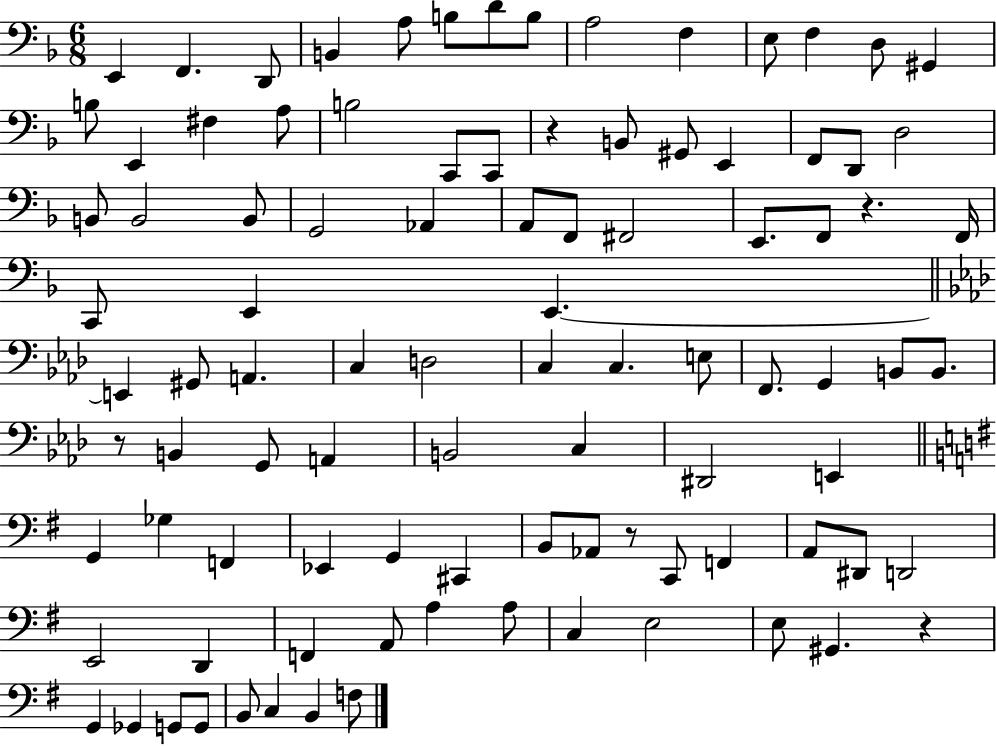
E2/q F2/q. D2/e B2/q A3/e B3/e D4/e B3/e A3/h F3/q E3/e F3/q D3/e G#2/q B3/e E2/q F#3/q A3/e B3/h C2/e C2/e R/q B2/e G#2/e E2/q F2/e D2/e D3/h B2/e B2/h B2/e G2/h Ab2/q A2/e F2/e F#2/h E2/e. F2/e R/q. F2/s C2/e E2/q E2/q. E2/q G#2/e A2/q. C3/q D3/h C3/q C3/q. E3/e F2/e. G2/q B2/e B2/e. R/e B2/q G2/e A2/q B2/h C3/q D#2/h E2/q G2/q Gb3/q F2/q Eb2/q G2/q C#2/q B2/e Ab2/e R/e C2/e F2/q A2/e D#2/e D2/h E2/h D2/q F2/q A2/e A3/q A3/e C3/q E3/h E3/e G#2/q. R/q G2/q Gb2/q G2/e G2/e B2/e C3/q B2/q F3/e